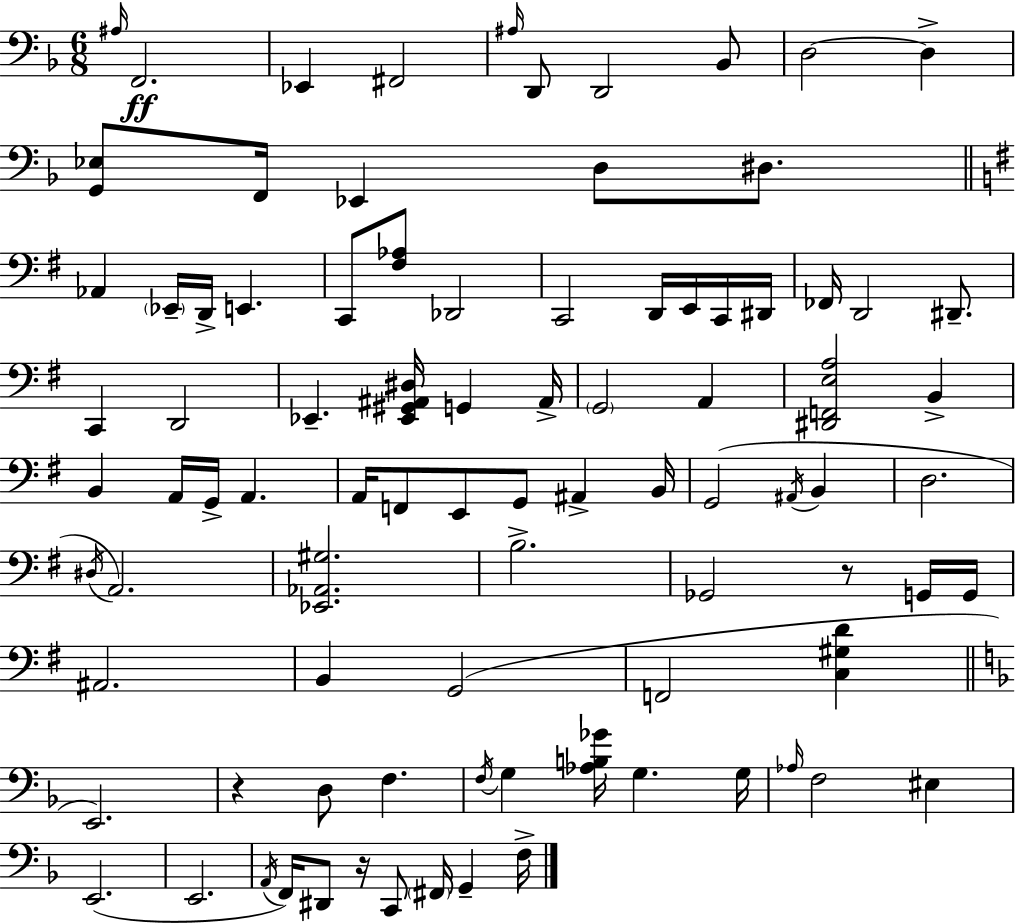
{
  \clef bass
  \numericTimeSignature
  \time 6/8
  \key d \minor
  \grace { ais16 }\ff f,2. | ees,4 fis,2 | \grace { ais16 } d,8 d,2 bes,8 | d2~ d4-> | \break <g, ees>8 f,16 ees,4 d8 dis8. | \bar "||" \break \key e \minor aes,4 \parenthesize ees,16-- d,16-> e,4. | c,8 <fis aes>8 des,2 | c,2 d,16 e,16 c,16 dis,16 | fes,16 d,2 dis,8.-- | \break c,4 d,2 | ees,4.-- <ees, gis, ais, dis>16 g,4 ais,16-> | \parenthesize g,2 a,4 | <dis, f, e a>2 b,4-> | \break b,4 a,16 g,16-> a,4. | a,16 f,8 e,8 g,8 ais,4-> b,16 | g,2( \acciaccatura { ais,16 } b,4 | d2. | \break \acciaccatura { dis16 } a,2.) | <ees, aes, gis>2. | b2.-> | ges,2 r8 g,16 g,16 | \break ais,2. | b,4 g,2( | f,2 <c gis d'>4 | \bar "||" \break \key f \major e,2.) | r4 d8 f4. | \acciaccatura { f16 } g4 <aes b ges'>16 g4. g16 | \grace { aes16 } f2 eis4 | \break e,2.( | e,2. | \acciaccatura { a,16 } f,16) dis,8 r16 c,8 \parenthesize fis,16 g,4-- f16-> | \bar "|."
}